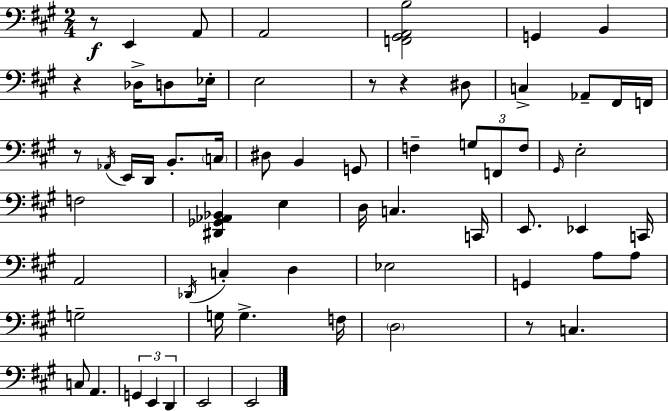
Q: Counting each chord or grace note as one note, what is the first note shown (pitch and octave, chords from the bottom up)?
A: E2